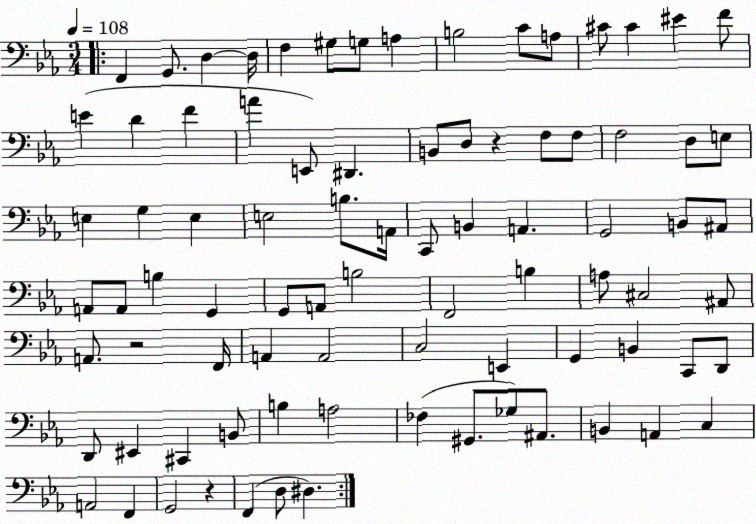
X:1
T:
M:3/4
L:1/8
Q:1/4=108
K:Eb clef=bass
|: F,,2 G,,3/2 D,2- D,/2 | F,2 ^G, =G, =A,2 | =B,4 C =A, | ^C ^C2 ^E2 F |
(=E2 D2 F2 | =A2 =E,,) ^D,,3 | =B,, D, z2 F, F, | F,4 D, =E, |
=E,2 G,2 =E,2 | =E,4 =B,3/2 =A,,/2 | C,, =B,,2 =A,,3 | G,,4 =B,, ^A,, |
=A,, =A,, =B,2 G,,2 | G,, =A,, =B,4 | F,,4 =B,2 | =A, ^C,4 ^A,, |
=A,,3/2 z4 F,,/2 | =A,,2 =A,,4 | C,4 =E,,2 | G,,2 =B,,2 C,, D,, |
D,, ^E,,2 ^C,,2 =B,, | =B,2 =A,4 | (_F,2 ^G,,3/2 _G,) ^A,,3/2 | =B,,2 =A,,2 C,2 |
=A,,4 F,,2 | G,,4 z2 | (F,,2 D, ^D,3) :|